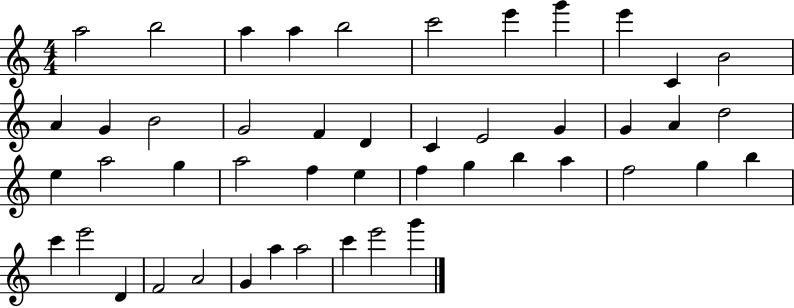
X:1
T:
M:4/4
L:1/8
K:C
a4 b4 | a2 a2 b4 | c'4 e'2 g'2 | e'2 C2 B4 |
A2 G2 B4 | G4 F2 D2 | C2 E4 G2 | G2 A2 d4 |
e2 a4 g2 | a4 f2 e2 | f2 g2 b2 a2 | f4 g2 b2 |
c'2 e'4 D2 | F4 A4 | G2 a2 a4 | c'2 e'4 g'2 |]